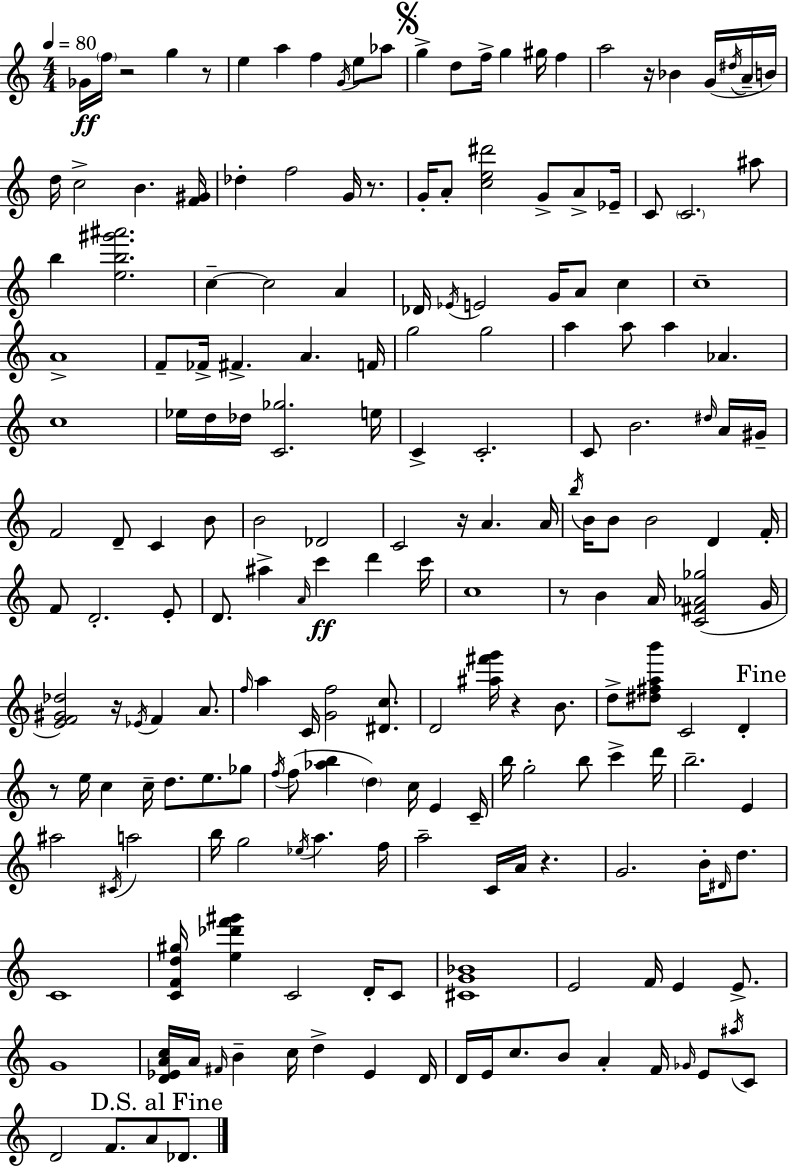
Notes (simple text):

Gb4/s F5/s R/h G5/q R/e E5/q A5/q F5/q {G4/s} E5/e Ab5/e G5/q D5/e F5/s G5/q G#5/s F5/q A5/h R/s Bb4/q G4/s {D#5/s} A4/s B4/s D5/s C5/h B4/q. [F4,G#4]/s Db5/q F5/h G4/s R/e. G4/s A4/e [C5,E5,D#6]/h G4/e A4/e Eb4/s C4/e C4/h. A#5/e B5/q [E5,B5,G#6,A#6]/h. C5/q C5/h A4/q Db4/s {Eb4/s} E4/h G4/s A4/e C5/q C5/w A4/w F4/e Fb4/s F#4/q. A4/q. F4/s G5/h G5/h A5/q A5/e A5/q Ab4/q. C5/w Eb5/s D5/s Db5/s [C4,Gb5]/h. E5/s C4/q C4/h. C4/e B4/h. {D#5/s} A4/s G#4/s F4/h D4/e C4/q B4/e B4/h Db4/h C4/h R/s A4/q. A4/s {B5/s} B4/s B4/e B4/h D4/q F4/s F4/e D4/h. E4/e D4/e. A#5/q {A4/s} C6/q D6/q C6/s C5/w R/e B4/q A4/s [C4,F#4,Ab4,Gb5]/h G4/s [E4,F4,G#4,Db5]/h R/s {Eb4/s} F4/q A4/e. {F5/s} A5/q C4/s [G4,F5]/h [D#4,C5]/e. D4/h [A#5,F#6,G6]/s R/q B4/e. D5/e [D#5,F#5,A5,B6]/e C4/h D4/q R/e E5/s C5/q C5/s D5/e. E5/e. Gb5/e {F5/s} F5/e [Ab5,B5]/q D5/q C5/s E4/q C4/s B5/s G5/h B5/e C6/q D6/s B5/h. E4/q A#5/h {C#4/s} A5/h B5/s G5/h {Eb5/s} A5/q. F5/s A5/h C4/s A4/s R/q. G4/h. B4/s {D#4/s} D5/e. C4/w [C4,F4,D5,G#5]/s [E5,Db6,F6,G#6]/q C4/h D4/s C4/e [C#4,G4,Bb4]/w E4/h F4/s E4/q E4/e. G4/w [D4,Eb4,A4,C5]/s A4/s {F#4/s} B4/q C5/s D5/q Eb4/q D4/s D4/s E4/s C5/e. B4/e A4/q F4/s {Gb4/s} E4/e {A#5/s} C4/e D4/h F4/e. A4/e Db4/e.